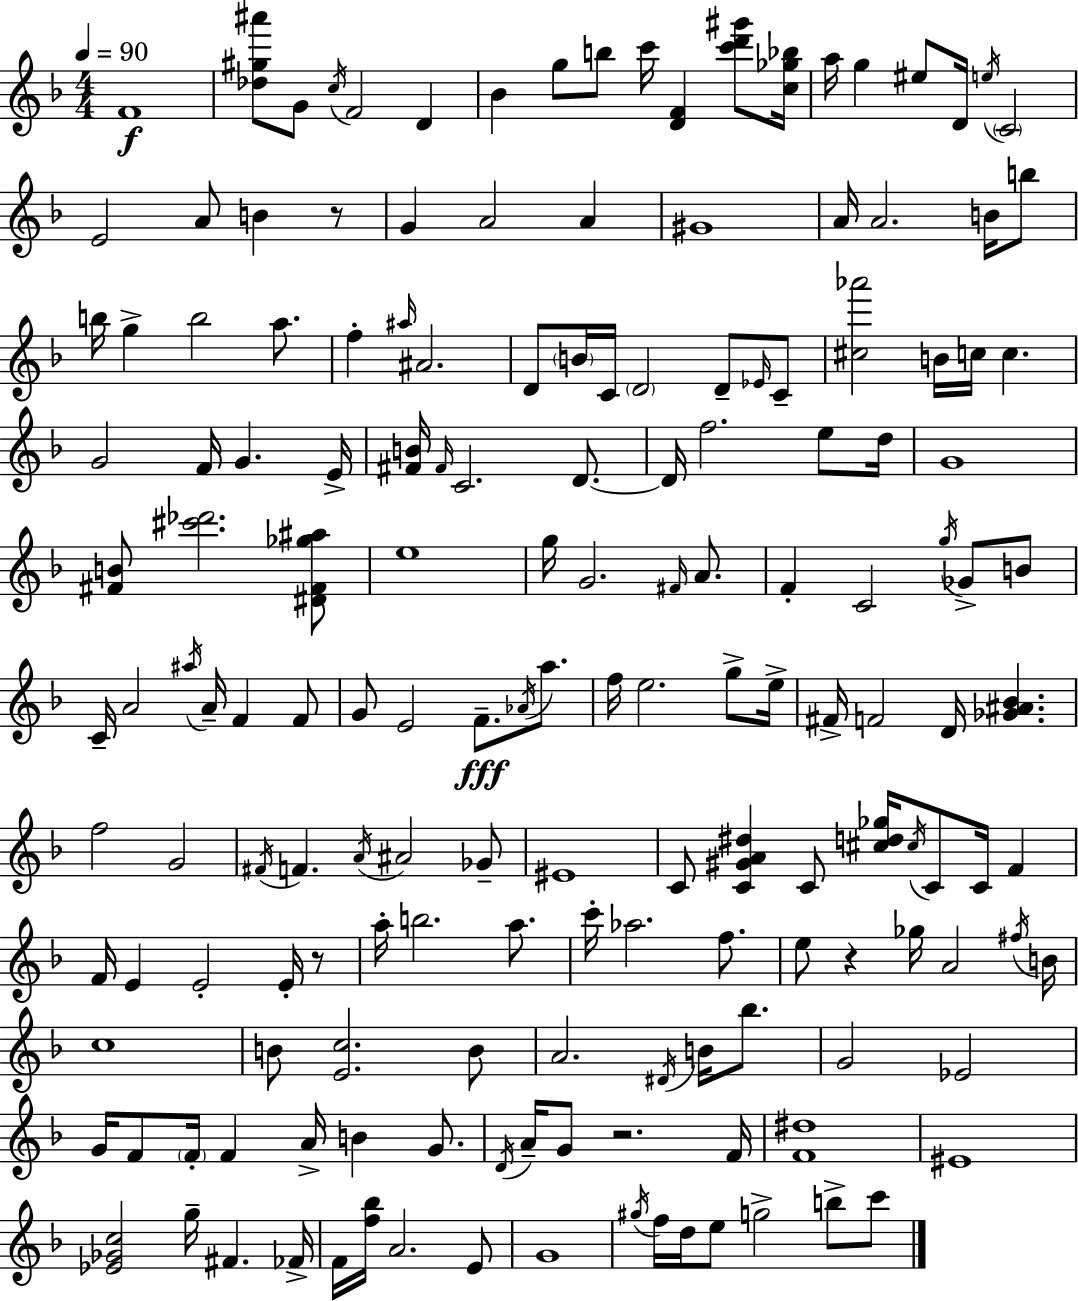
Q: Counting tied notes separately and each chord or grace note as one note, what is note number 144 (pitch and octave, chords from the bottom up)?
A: G4